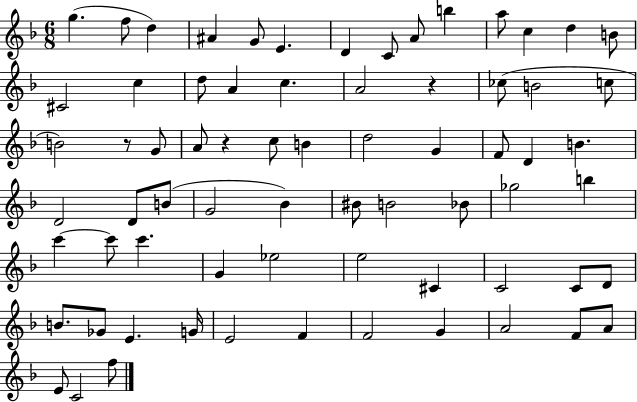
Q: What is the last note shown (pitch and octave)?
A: F5